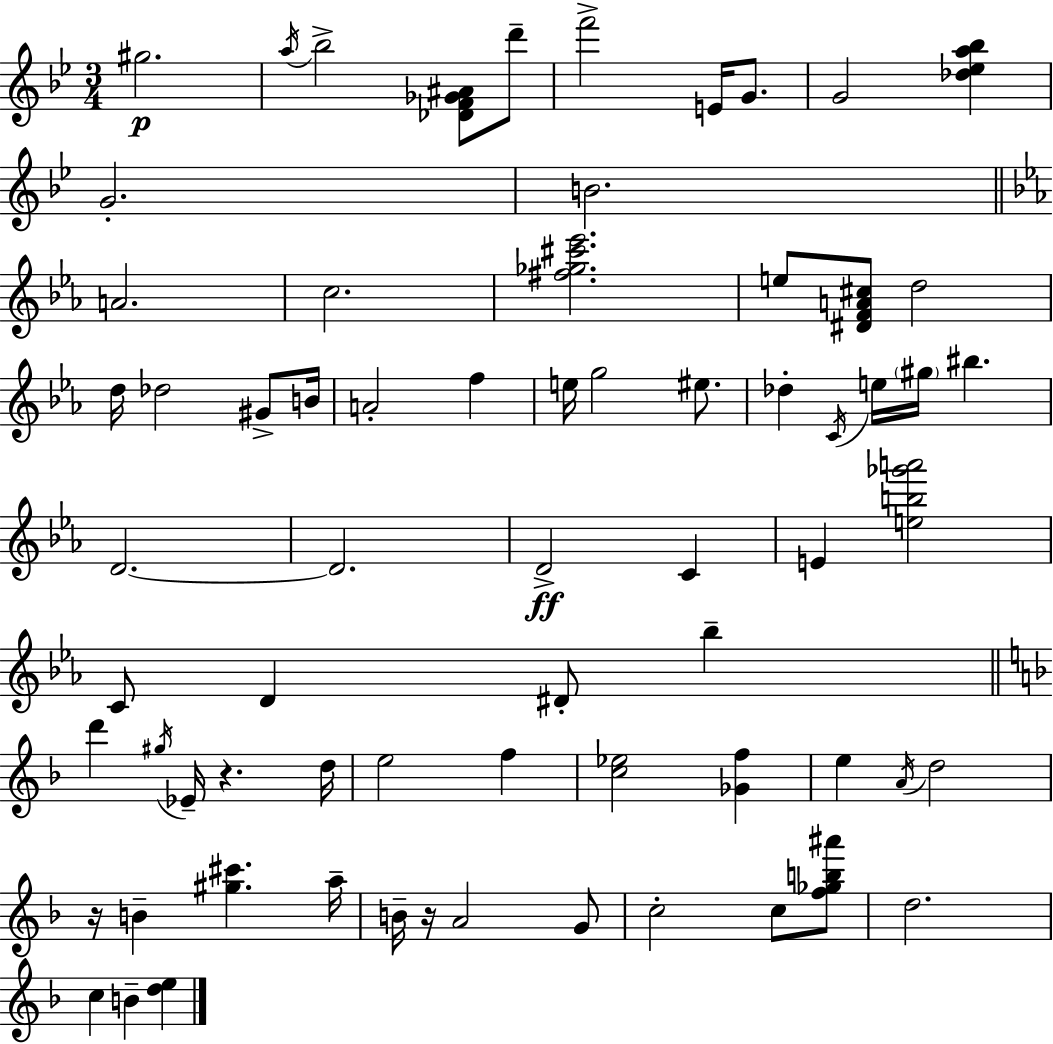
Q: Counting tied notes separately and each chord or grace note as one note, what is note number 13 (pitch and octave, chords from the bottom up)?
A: A4